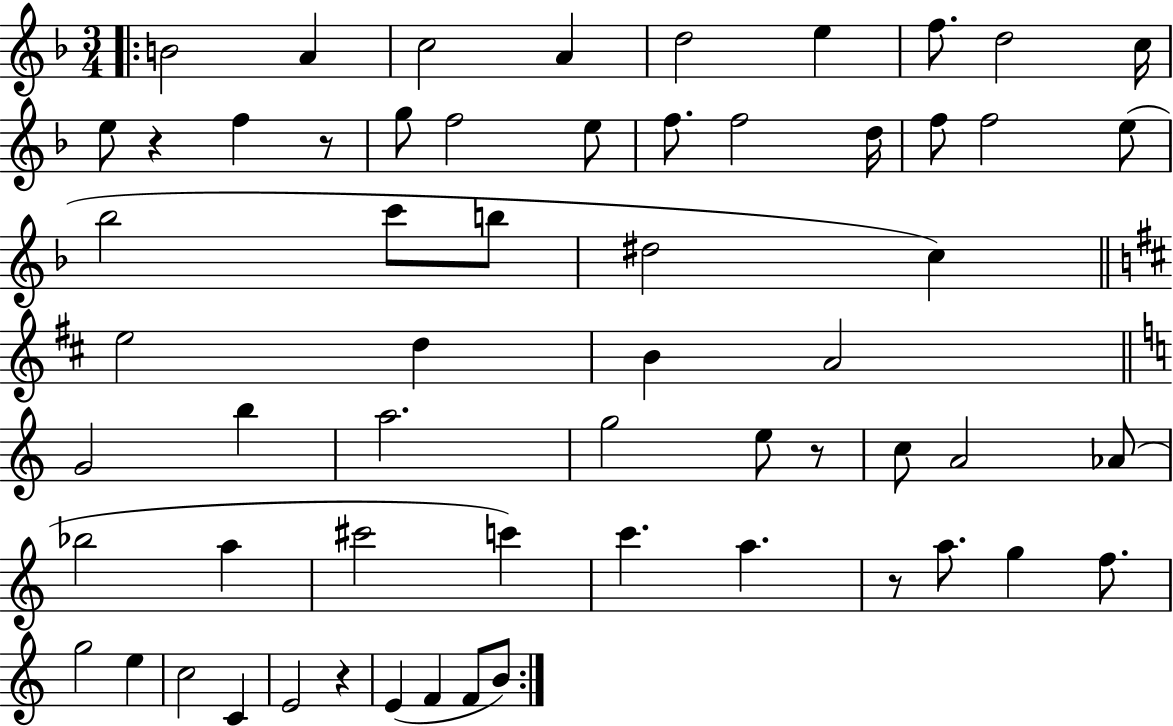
B4/h A4/q C5/h A4/q D5/h E5/q F5/e. D5/h C5/s E5/e R/q F5/q R/e G5/e F5/h E5/e F5/e. F5/h D5/s F5/e F5/h E5/e Bb5/h C6/e B5/e D#5/h C5/q E5/h D5/q B4/q A4/h G4/h B5/q A5/h. G5/h E5/e R/e C5/e A4/h Ab4/e Bb5/h A5/q C#6/h C6/q C6/q. A5/q. R/e A5/e. G5/q F5/e. G5/h E5/q C5/h C4/q E4/h R/q E4/q F4/q F4/e B4/e